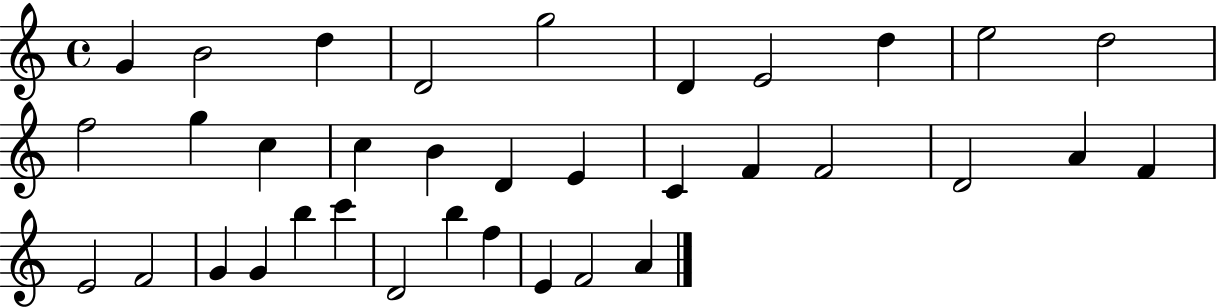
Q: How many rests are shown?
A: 0